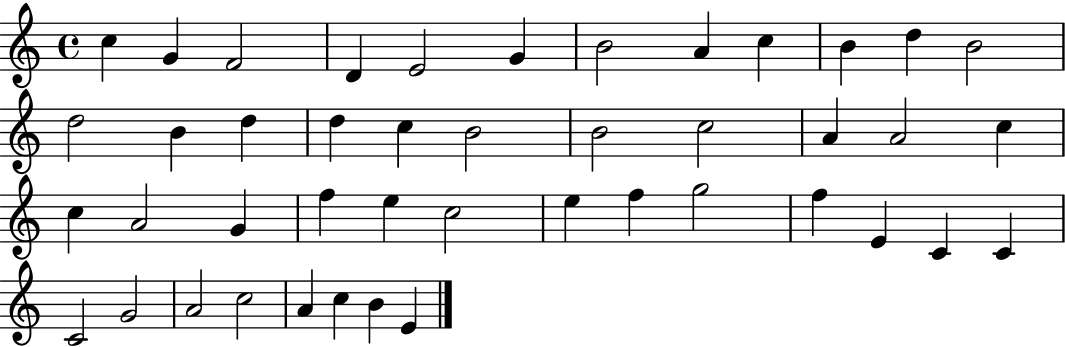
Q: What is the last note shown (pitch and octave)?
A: E4